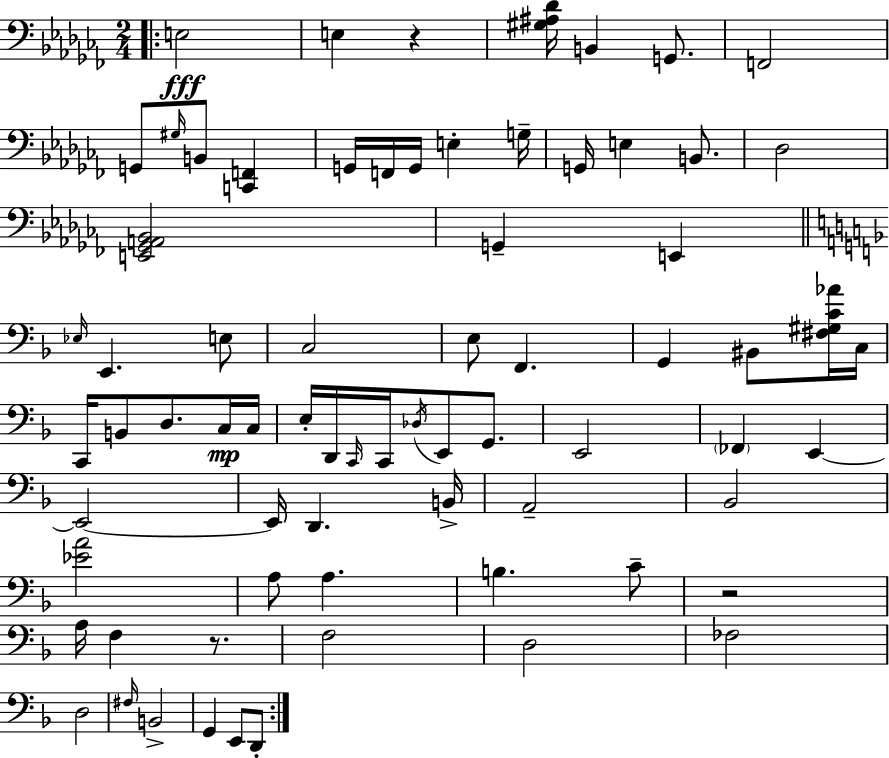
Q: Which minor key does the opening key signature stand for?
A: Ab minor